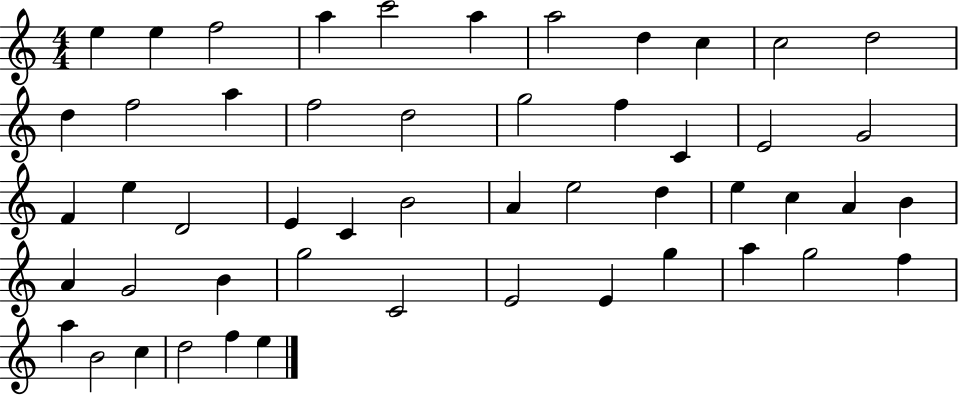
E5/q E5/q F5/h A5/q C6/h A5/q A5/h D5/q C5/q C5/h D5/h D5/q F5/h A5/q F5/h D5/h G5/h F5/q C4/q E4/h G4/h F4/q E5/q D4/h E4/q C4/q B4/h A4/q E5/h D5/q E5/q C5/q A4/q B4/q A4/q G4/h B4/q G5/h C4/h E4/h E4/q G5/q A5/q G5/h F5/q A5/q B4/h C5/q D5/h F5/q E5/q